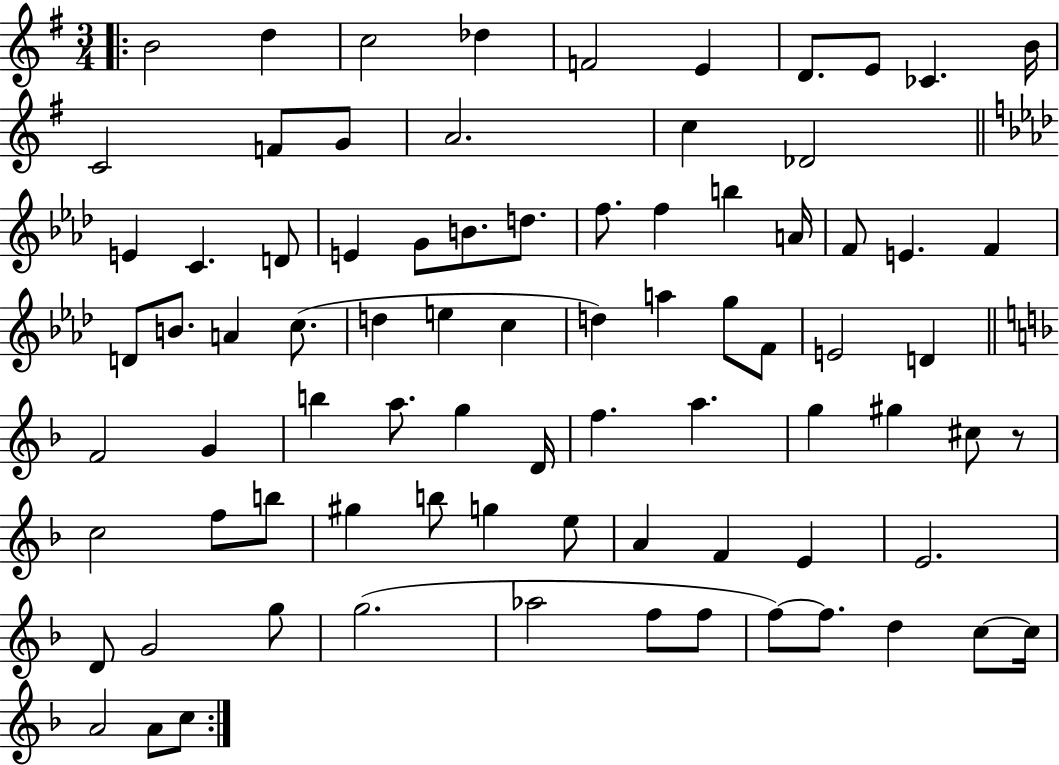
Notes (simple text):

B4/h D5/q C5/h Db5/q F4/h E4/q D4/e. E4/e Cb4/q. B4/s C4/h F4/e G4/e A4/h. C5/q Db4/h E4/q C4/q. D4/e E4/q G4/e B4/e. D5/e. F5/e. F5/q B5/q A4/s F4/e E4/q. F4/q D4/e B4/e. A4/q C5/e. D5/q E5/q C5/q D5/q A5/q G5/e F4/e E4/h D4/q F4/h G4/q B5/q A5/e. G5/q D4/s F5/q. A5/q. G5/q G#5/q C#5/e R/e C5/h F5/e B5/e G#5/q B5/e G5/q E5/e A4/q F4/q E4/q E4/h. D4/e G4/h G5/e G5/h. Ab5/h F5/e F5/e F5/e F5/e. D5/q C5/e C5/s A4/h A4/e C5/e